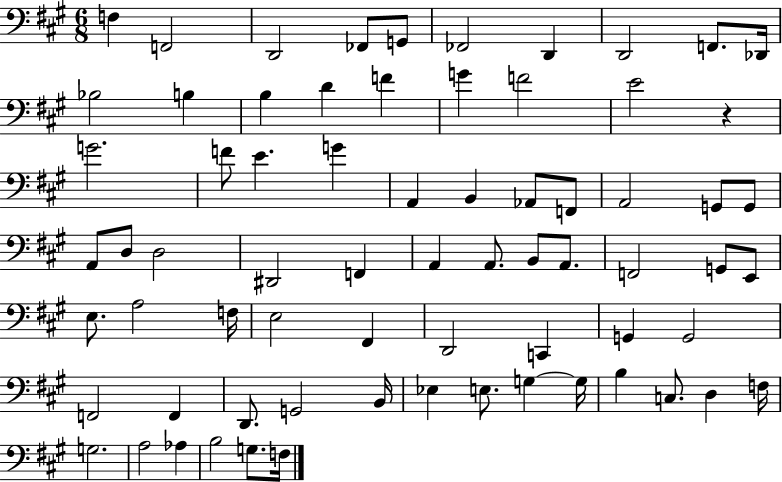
F3/q F2/h D2/h Fb2/e G2/e Fb2/h D2/q D2/h F2/e. Db2/s Bb3/h B3/q B3/q D4/q F4/q G4/q F4/h E4/h R/q G4/h. F4/e E4/q. G4/q A2/q B2/q Ab2/e F2/e A2/h G2/e G2/e A2/e D3/e D3/h D#2/h F2/q A2/q A2/e. B2/e A2/e. F2/h G2/e E2/e E3/e. A3/h F3/s E3/h F#2/q D2/h C2/q G2/q G2/h F2/h F2/q D2/e. G2/h B2/s Eb3/q E3/e. G3/q G3/s B3/q C3/e. D3/q F3/s G3/h. A3/h Ab3/q B3/h G3/e. F3/s